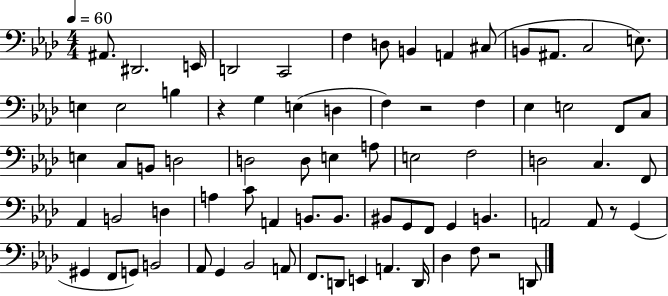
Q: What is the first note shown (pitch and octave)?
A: A#2